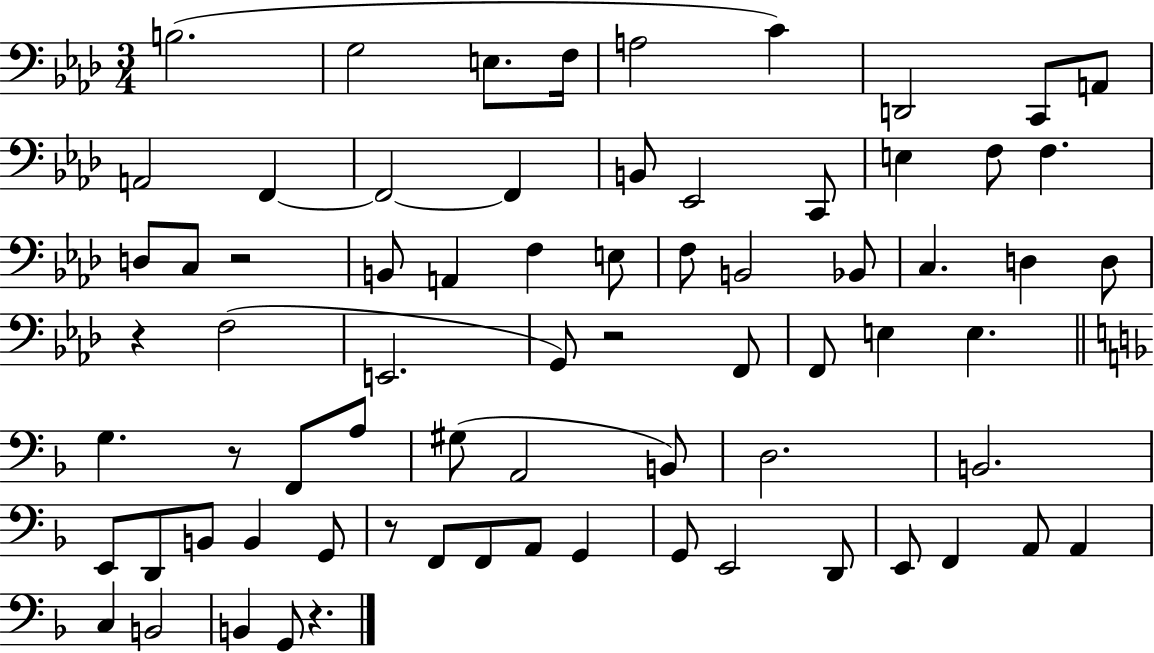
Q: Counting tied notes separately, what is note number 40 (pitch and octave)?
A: F2